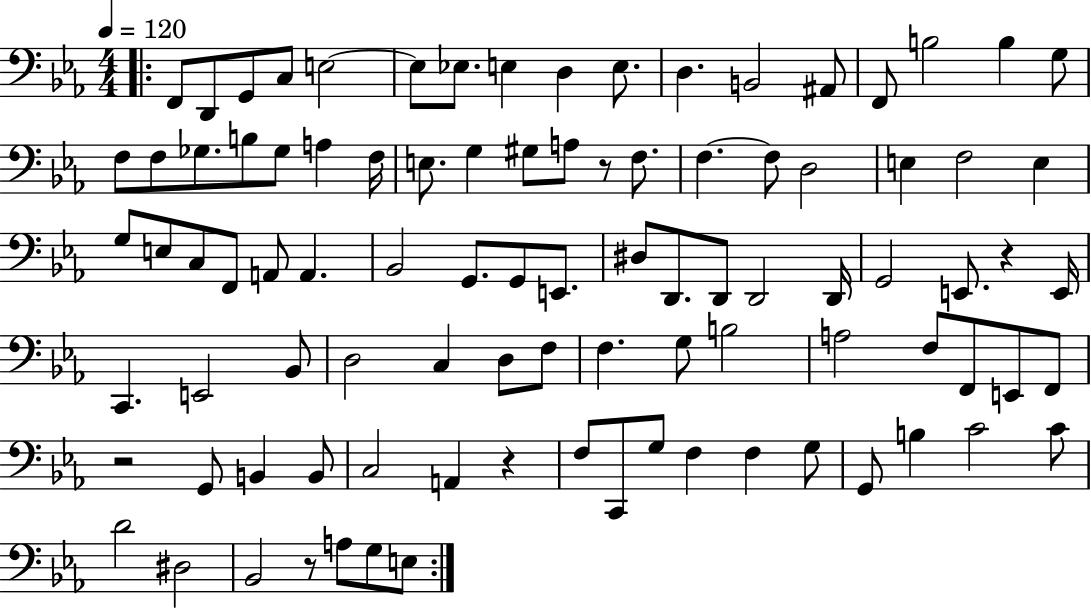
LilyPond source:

{
  \clef bass
  \numericTimeSignature
  \time 4/4
  \key ees \major
  \tempo 4 = 120
  \repeat volta 2 { \bar ".|:" f,8 d,8 g,8 c8 e2~ | e8 ees8. e4 d4 e8. | d4. b,2 ais,8 | f,8 b2 b4 g8 | \break f8 f8 ges8. b8 ges8 a4 f16 | e8. g4 gis8 a8 r8 f8. | f4.~ f8 d2 | e4 f2 e4 | \break g8 e8 c8 f,8 a,8 a,4. | bes,2 g,8. g,8 e,8. | dis8 d,8. d,8 d,2 d,16 | g,2 e,8. r4 e,16 | \break c,4. e,2 bes,8 | d2 c4 d8 f8 | f4. g8 b2 | a2 f8 f,8 e,8 f,8 | \break r2 g,8 b,4 b,8 | c2 a,4 r4 | f8 c,8 g8 f4 f4 g8 | g,8 b4 c'2 c'8 | \break d'2 dis2 | bes,2 r8 a8 g8 e8 | }
}